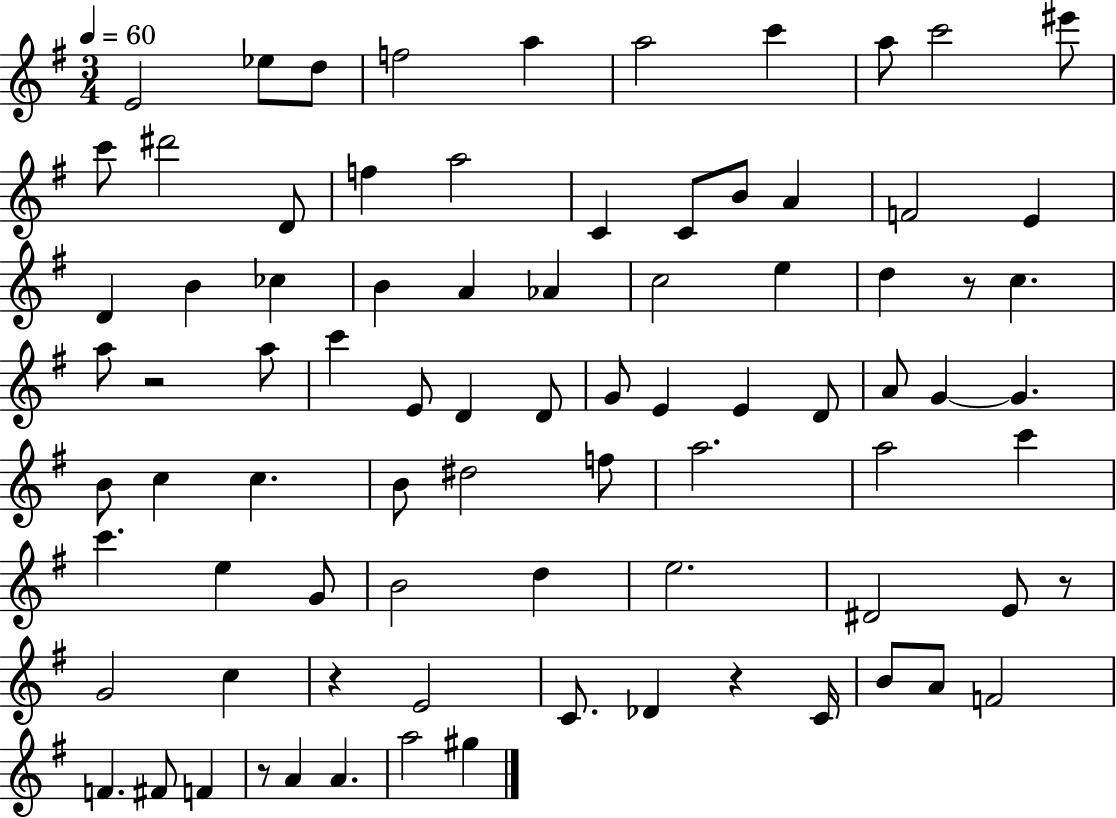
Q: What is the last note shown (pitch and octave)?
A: G#5